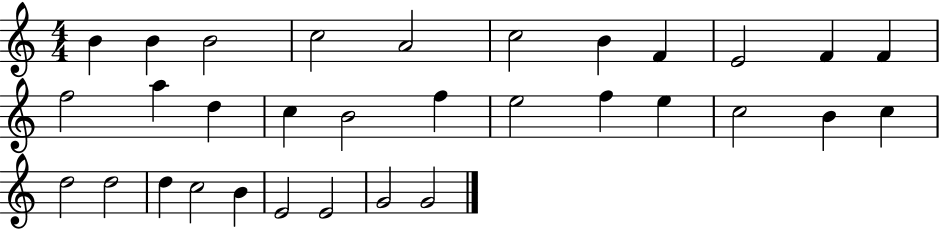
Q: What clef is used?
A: treble